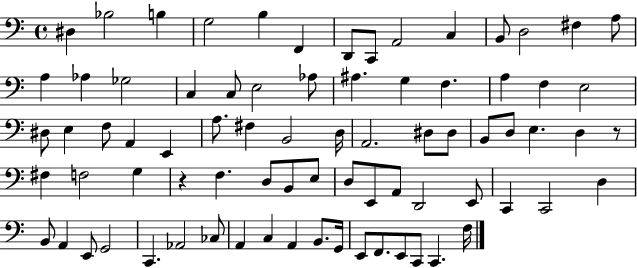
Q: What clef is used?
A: bass